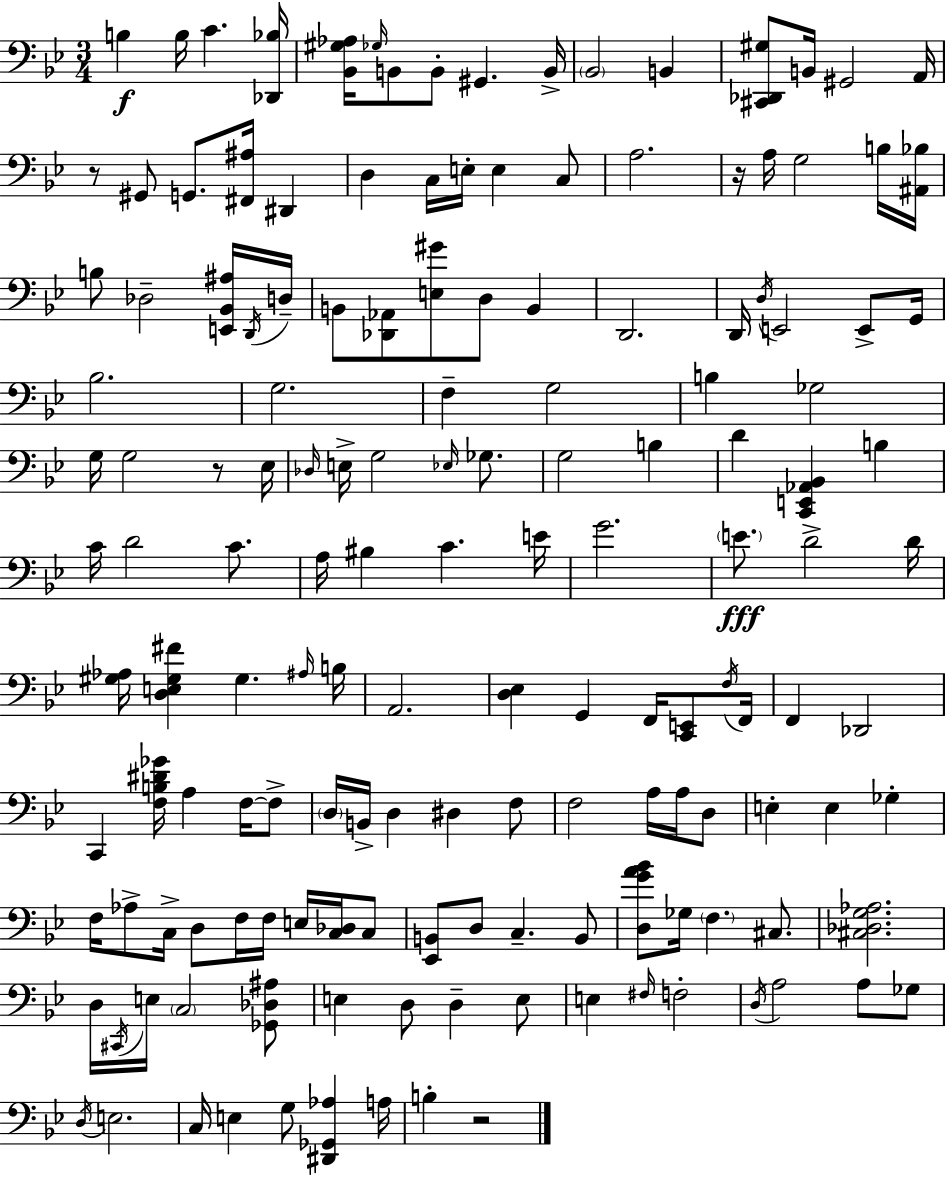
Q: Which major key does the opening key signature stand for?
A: Bb major